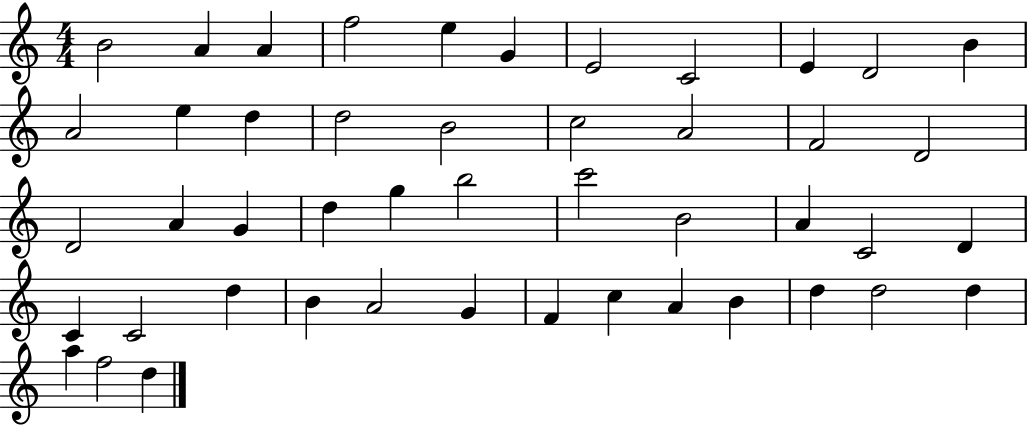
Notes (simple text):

B4/h A4/q A4/q F5/h E5/q G4/q E4/h C4/h E4/q D4/h B4/q A4/h E5/q D5/q D5/h B4/h C5/h A4/h F4/h D4/h D4/h A4/q G4/q D5/q G5/q B5/h C6/h B4/h A4/q C4/h D4/q C4/q C4/h D5/q B4/q A4/h G4/q F4/q C5/q A4/q B4/q D5/q D5/h D5/q A5/q F5/h D5/q